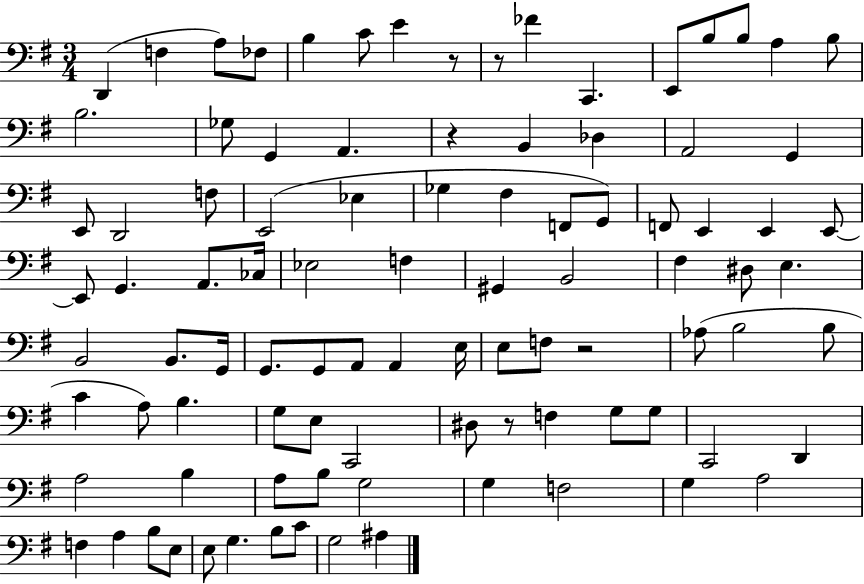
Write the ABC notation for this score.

X:1
T:
M:3/4
L:1/8
K:G clef=bass
(D,,2 =F,2 A,) _F, | B,2 C E2 z | z _F2 C,,3 | E,, B, B, A,2 B, |
B,6 | _G, =G,,2 A,,3 | z2 B,,2 _D,2 | A,,4 G,,2 |
E,, D,,4 =F, | (E,,4 _E,2 | _G,2 F,2 =F,, =G,,) | =F,, E,,2 E,,2 E,,- |
E,, G,,3 A,,3/2 _C,/2 | _E,4 =F,2 | ^G,,2 B,,4 | F,2 ^D, E,3 |
B,,4 B,,3/2 G,,/2 | G,,3/2 G,, A,, A,,2 E,/2 | E, =F, z4 | (_A, B,4 B, |
C2 A,) B,3 | G, E, C,,4 | ^D, z =F,2 G, G, | C,,4 D,,2 |
A,4 B,2 | A, B, G,4 | G,2 =F,4 | G,2 A,4 |
=F,2 A,2 B, E, | E, G,3 B, C | G,4 ^A,2 |]